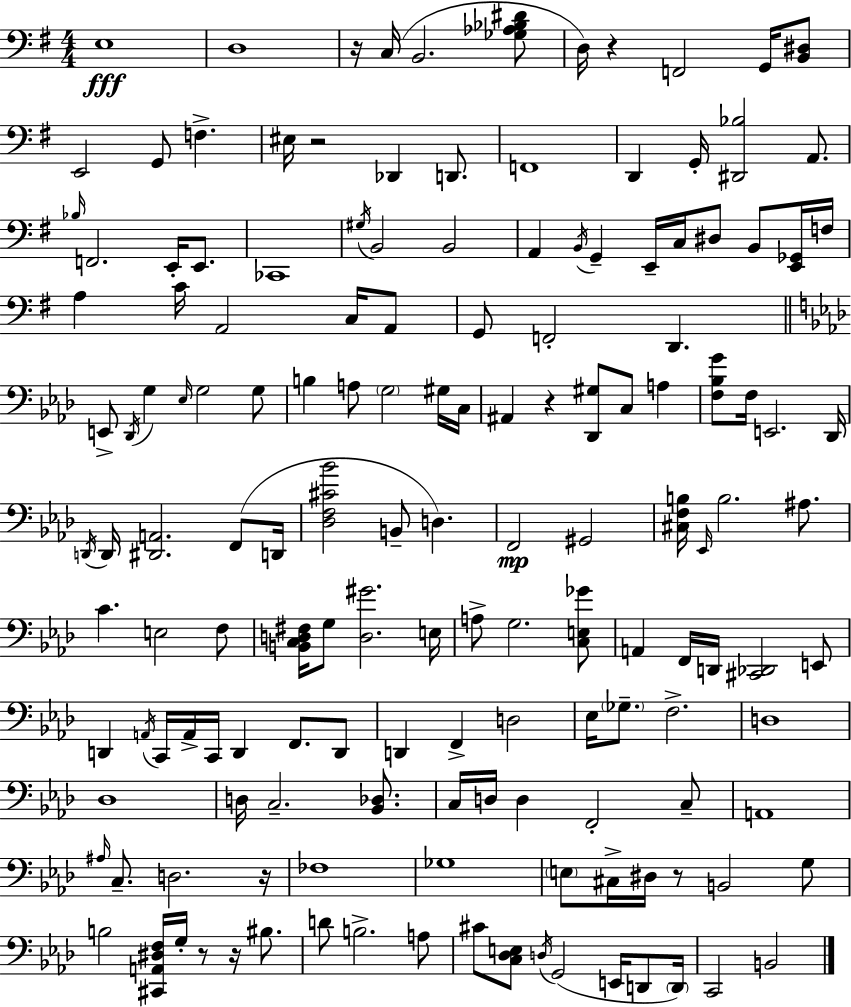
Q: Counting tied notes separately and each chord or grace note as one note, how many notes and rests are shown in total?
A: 152